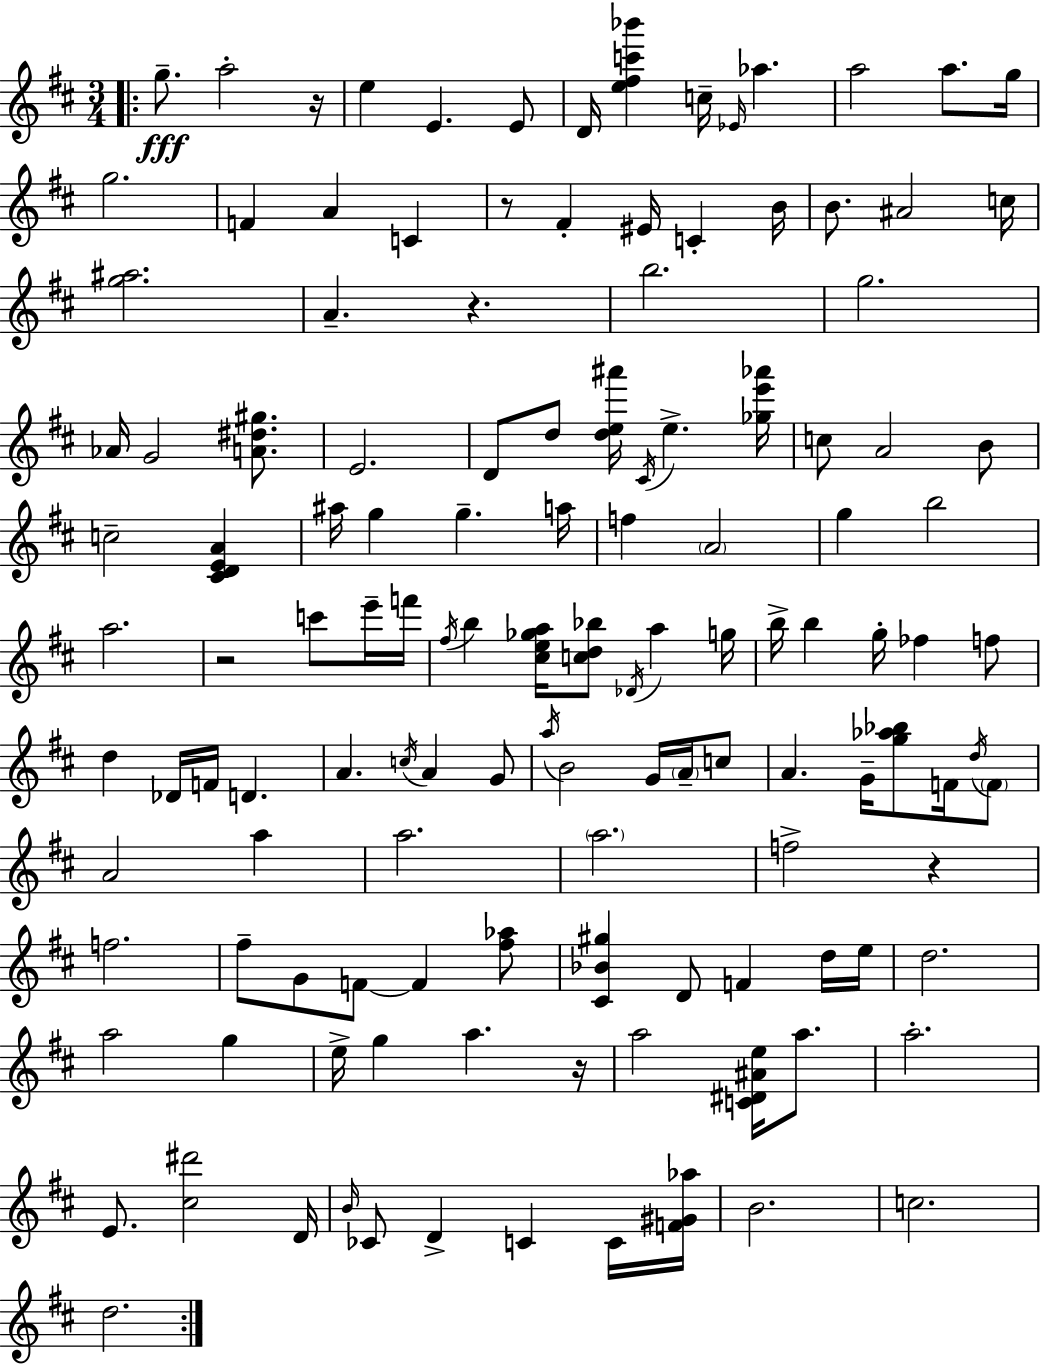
G5/e. A5/h R/s E5/q E4/q. E4/e D4/s [E5,F#5,C6,Bb6]/q C5/s {Eb4/s} Ab5/q. A5/h A5/e. G5/s G5/h. F4/q A4/q C4/q R/e F#4/q E#4/s C4/q B4/s B4/e. A#4/h C5/s [G5,A#5]/h. A4/q. R/q. B5/h. G5/h. Ab4/s G4/h [A4,D#5,G#5]/e. E4/h. D4/e D5/e [D5,E5,A#6]/s {C#4/s} E5/q. [Gb5,E6,Ab6]/s C5/e A4/h B4/e C5/h [C#4,D4,E4,A4]/q A#5/s G5/q G5/q. A5/s F5/q A4/h G5/q B5/h A5/h. R/h C6/e E6/s F6/s {F#5/s} B5/q [C#5,E5,Gb5,A5]/s [C5,D5,Bb5]/e {Db4/s} A5/q G5/s B5/s B5/q G5/s Fb5/q F5/e D5/q Db4/s F4/s D4/q. A4/q. {C5/s} A4/q G4/e {A5/s} B4/h G4/s A4/s C5/e A4/q. G4/s [G5,Ab5,Bb5]/e F4/s {D5/s} F4/e A4/h A5/q A5/h. A5/h. F5/h R/q F5/h. F#5/e G4/e F4/e F4/q [F#5,Ab5]/e [C#4,Bb4,G#5]/q D4/e F4/q D5/s E5/s D5/h. A5/h G5/q E5/s G5/q A5/q. R/s A5/h [C4,D#4,A#4,E5]/s A5/e. A5/h. E4/e. [C#5,D#6]/h D4/s {B4/s} Cb4/e D4/q C4/q C4/s [F4,G#4,Ab5]/s B4/h. C5/h. D5/h.